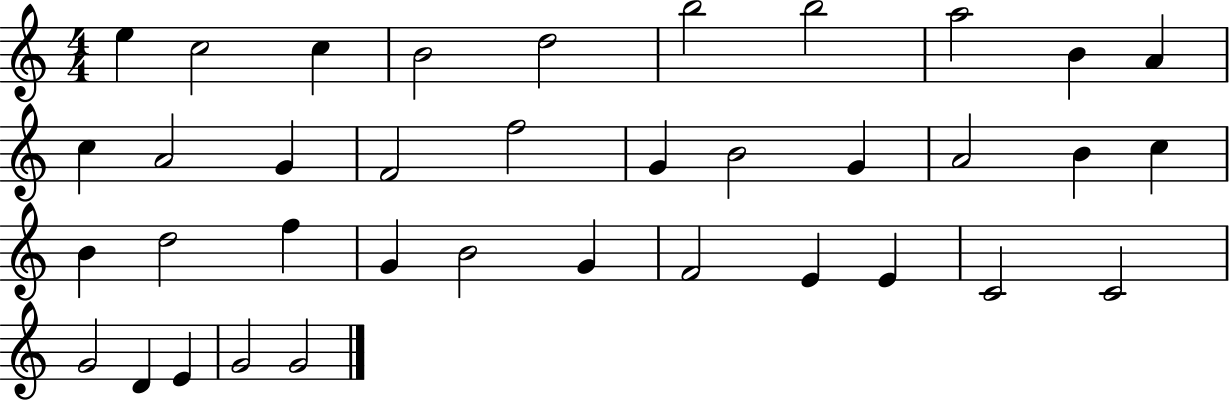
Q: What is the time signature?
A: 4/4